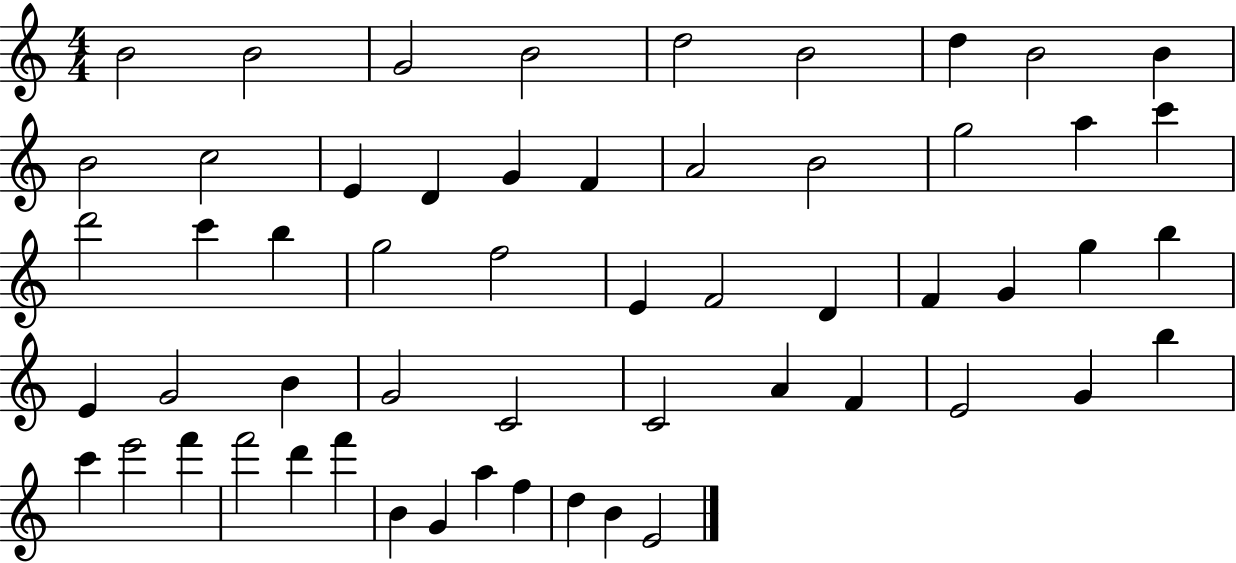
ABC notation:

X:1
T:
M:4/4
L:1/8
K:C
B4 B4 | G4 B4 | d4 B4 | d2 B4 B2 |
B4 c4 | E2 D2 G2 F2 | A4 B4 | g4 a2 c'2 |
d'4 c'2 b2 | g4 f4 | E2 F4 D2 | F2 G2 g2 b2 |
E2 G4 B2 | G4 C4 | C4 A2 F2 | E4 G2 b2 |
c'2 e'4 f'2 | f'4 d'2 f'2 | B2 G2 a2 f2 | d2 B2 E4 |]